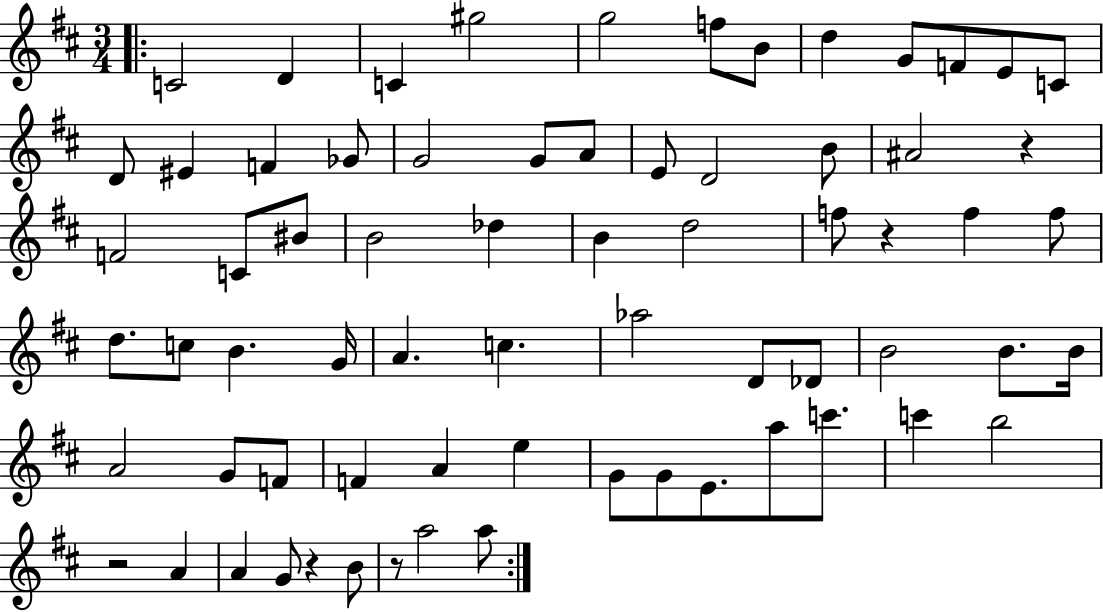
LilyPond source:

{
  \clef treble
  \numericTimeSignature
  \time 3/4
  \key d \major
  \repeat volta 2 { \bar ".|:" c'2 d'4 | c'4 gis''2 | g''2 f''8 b'8 | d''4 g'8 f'8 e'8 c'8 | \break d'8 eis'4 f'4 ges'8 | g'2 g'8 a'8 | e'8 d'2 b'8 | ais'2 r4 | \break f'2 c'8 bis'8 | b'2 des''4 | b'4 d''2 | f''8 r4 f''4 f''8 | \break d''8. c''8 b'4. g'16 | a'4. c''4. | aes''2 d'8 des'8 | b'2 b'8. b'16 | \break a'2 g'8 f'8 | f'4 a'4 e''4 | g'8 g'8 e'8. a''8 c'''8. | c'''4 b''2 | \break r2 a'4 | a'4 g'8 r4 b'8 | r8 a''2 a''8 | }
}